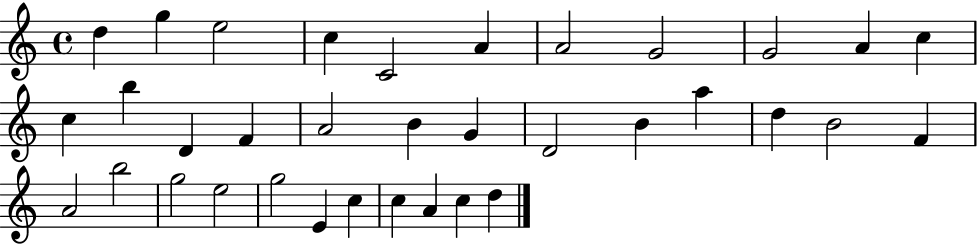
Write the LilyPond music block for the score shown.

{
  \clef treble
  \time 4/4
  \defaultTimeSignature
  \key c \major
  d''4 g''4 e''2 | c''4 c'2 a'4 | a'2 g'2 | g'2 a'4 c''4 | \break c''4 b''4 d'4 f'4 | a'2 b'4 g'4 | d'2 b'4 a''4 | d''4 b'2 f'4 | \break a'2 b''2 | g''2 e''2 | g''2 e'4 c''4 | c''4 a'4 c''4 d''4 | \break \bar "|."
}